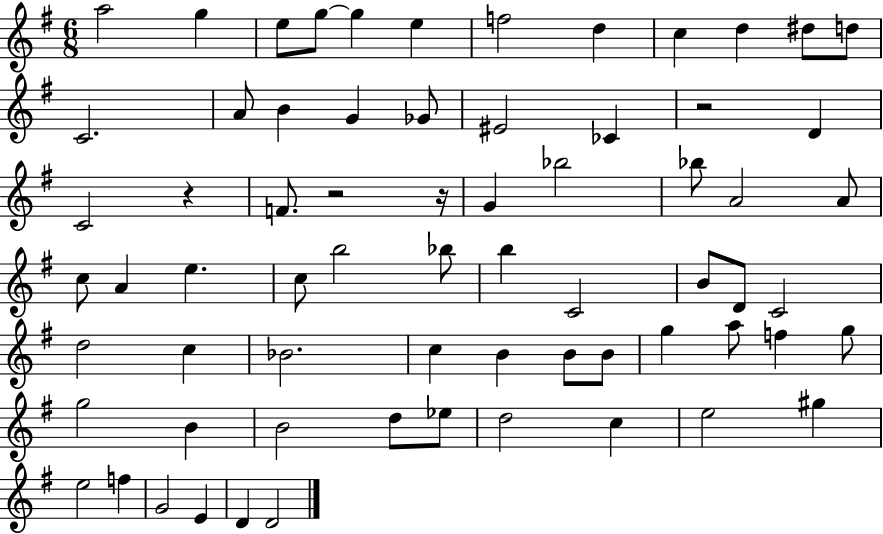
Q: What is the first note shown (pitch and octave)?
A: A5